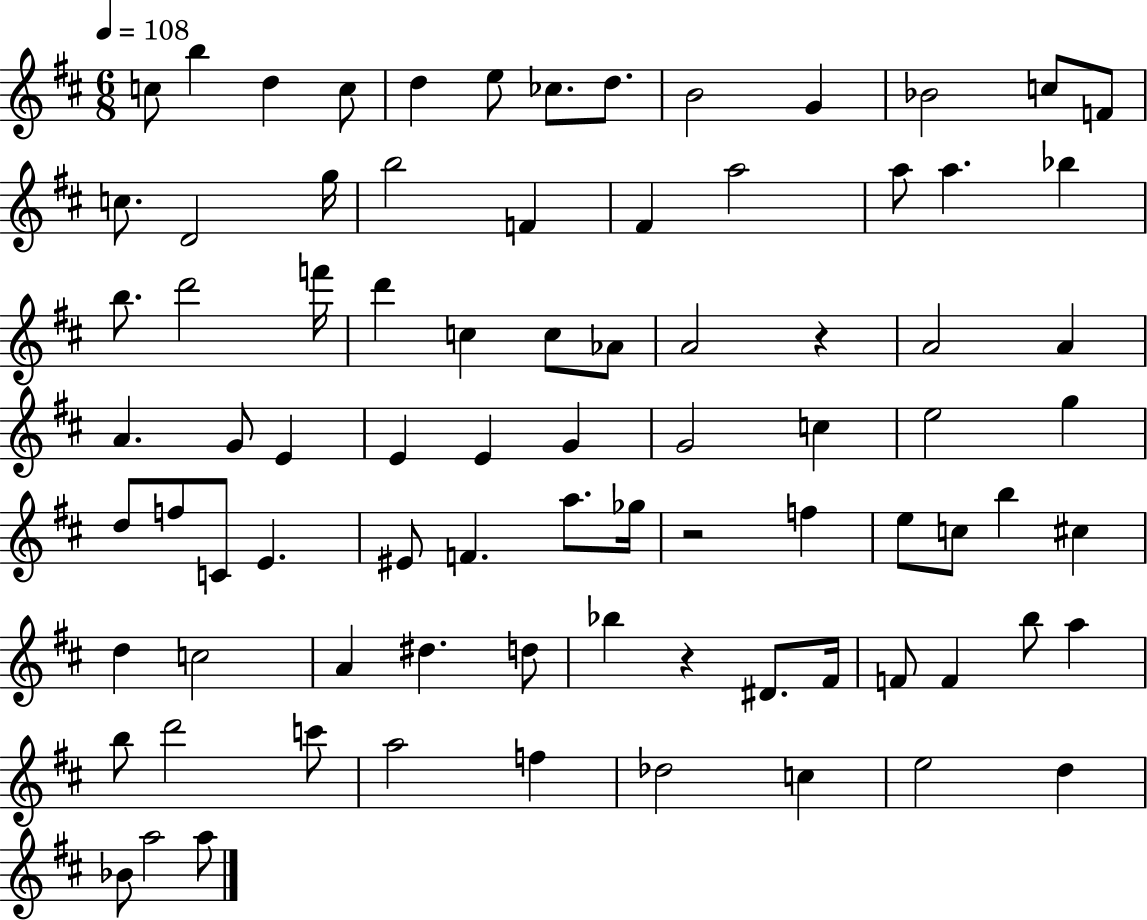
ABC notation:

X:1
T:
M:6/8
L:1/8
Q:1/4=108
K:D
=c b2 d2 =c | d2 e _c3/2 d3/2 | B4 G2 | _B4 =c =F |
=c3/2 D4 g/2 | b4 =F2 | F2 a4 | a a3 _b2 |
b3/2 d'4 =f'/2 | d'2 =c2 =c _A | A4 z2 | A4 A2 |
A3 G E2 | E2 E2 G2 | G4 =c2 | e4 g2 |
d =f =C E3 | ^E =F3 a3/2 _g/2 | z4 =f2 | e =c b2 ^c2 |
d2 =c4 | A2 ^d3 =d | _b2 z2 ^D3/2 F/2 | =F =F2 b a2 |
b d'4 =c' | a4 =f2 | _d4 =c2 | e4 d2 |
_B a4 a |]